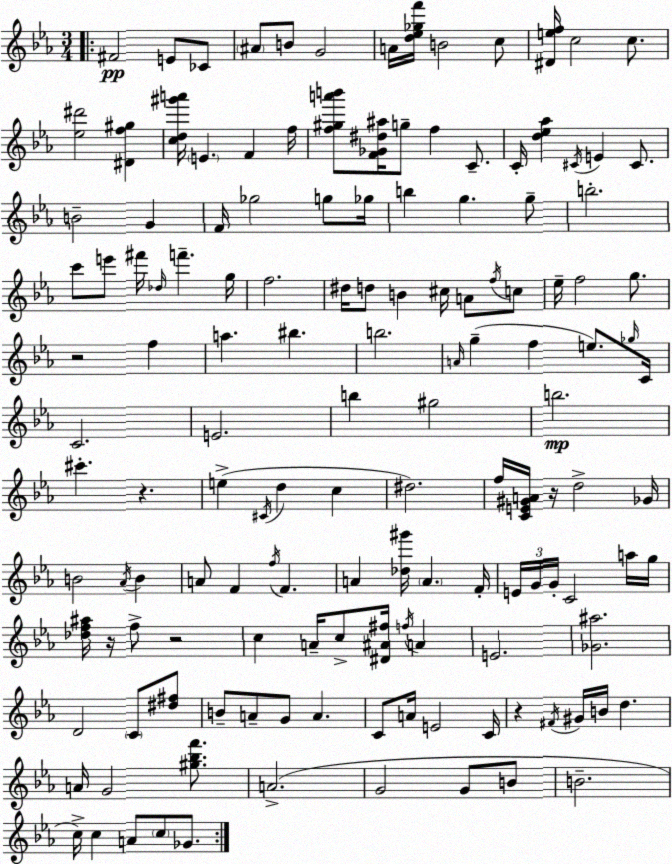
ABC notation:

X:1
T:
M:3/4
L:1/8
K:Eb
|: !pp!^F4 =E _C | ^A =B G4 | =A/2 [de_gf']/2 =B4 c | [^D=ef]/2 c4 c3/2 |
[e^d']4 [^Df^g]2 | [cd^g'=a']/2 =E3 F2 f/2 | [f^g=a'=b'] [F_G^d^a]/2 !tenuto!=g f2 !tenuto!C3/2 | .C/2 [dea]2 {/^C/2} =E2 ^C3/2 |
!tenuto!=B4 G2 | F/2 _g4 =g _g/2 | =b2 g3 !tenuto!g | .=b6 |
c' =e' ^f'/2 {_d/2} !tenuto!=f'3 g/2 | f6 | ^d/2 =d =B2 ^c/2 =A {/f/2} =c | !tenuto!e/2 f4 g3/2 |
z4 f2 | =a3 ^b3 | =b6 | {=A/2} (!tenuto!g2 f2 =e3/2) {_g/2} C/2 |
C6 | =E6 | =b2 ^g4 | !mp!=b6 |
.^c'3 z3 | (!accent!=e2 {/^C/2} d2 =c2 | ^d6) | f/2 [C=E^G=A]/2 z/2 !accent!d4 _G/2 |
=B4 {/A/2} =B2 | =A F2 {/f/2} F3 | =A2 [_d^g']/2 =A3 .F/2 | (3=E/2 G/2 .G/2 C4 =a/2 g/2 |
[_df^a]/2 z/2 !accent!f z4 | c2 !tenuto!=A/2 !accent!c [^D^A^f]/2 {/=f/2} =A2 | =E6 | [_G^a]6 |
D4 C [^d^f] | !tenuto!=B !tenuto!=A G =A3 | C =A/2 =E4 C/2 | z2 {/^F/2} ^G/2 =B/2 d3 |
=A/2 G4 [^gbf']3/2 | (!accent!=A6 | G4 G =B | !tenuto!=B6 |
!accent!c/2) c2 =A c _G3/2 :|